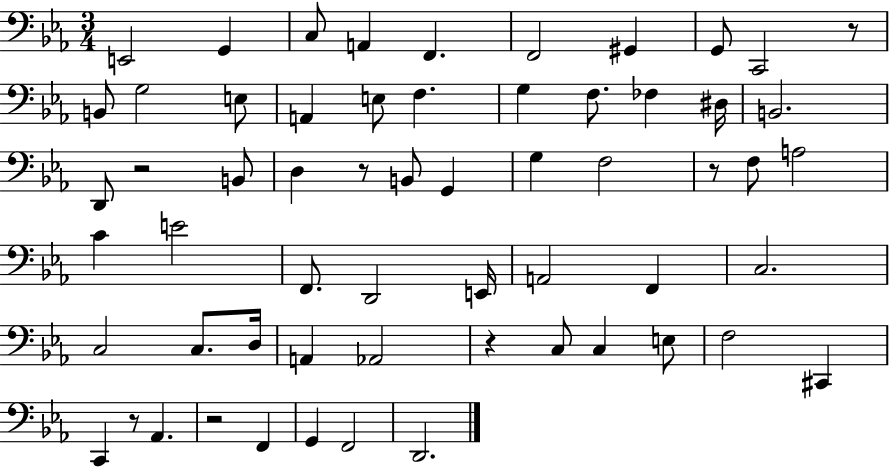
X:1
T:
M:3/4
L:1/8
K:Eb clef=bass
=E,,4 G,,2 | C, =A,,2 F,,3 | F,,4 ^G,,2 | G,, C,,4 z |
=B,, G,4 =E, | =A,,2 =E, F,3 | G,2 F,3/2 _F,2 ^D,/2 | =B,,6 |
D,, z4 =B,, | D,2 z =B,, G,,2 | G,2 F,4 | z F, =A,4 |
C2 =E4 | F,,3/2 D,,4 =E,,/2 | =A,,4 F,,2 | C,6 |
C,4 C,3/2 D,/2 | =A,,2 _A,,4 | z2 C, C,2 =E, | F,4 ^C,,2 |
C,,2 z A,,3 | z4 F,,2 | G,,2 F,,4 | D,,6 |]